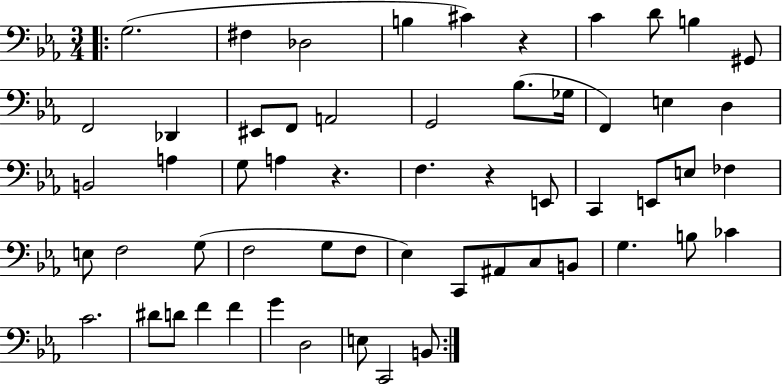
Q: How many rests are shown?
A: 3